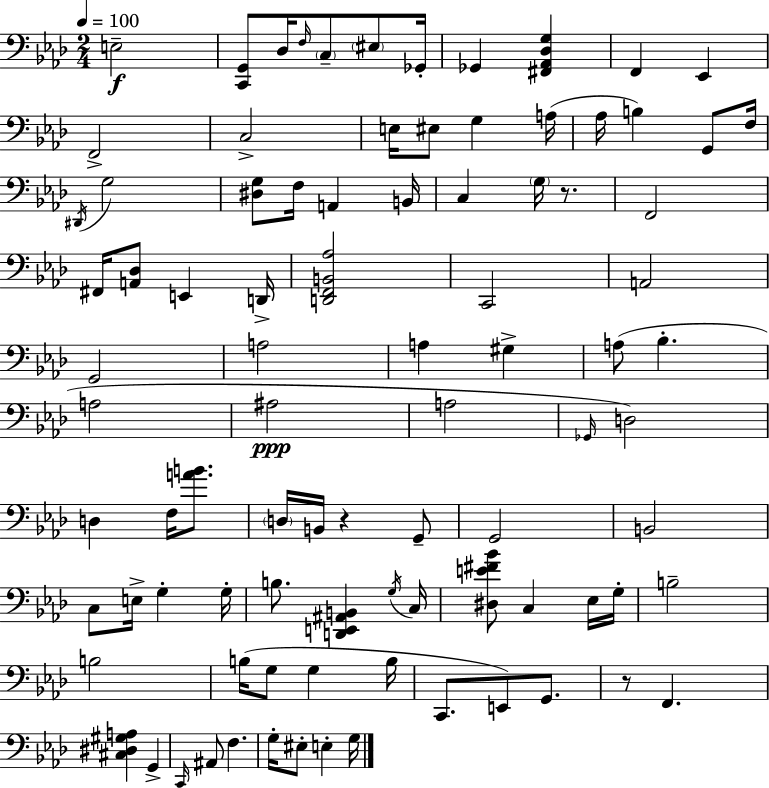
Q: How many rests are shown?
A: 3